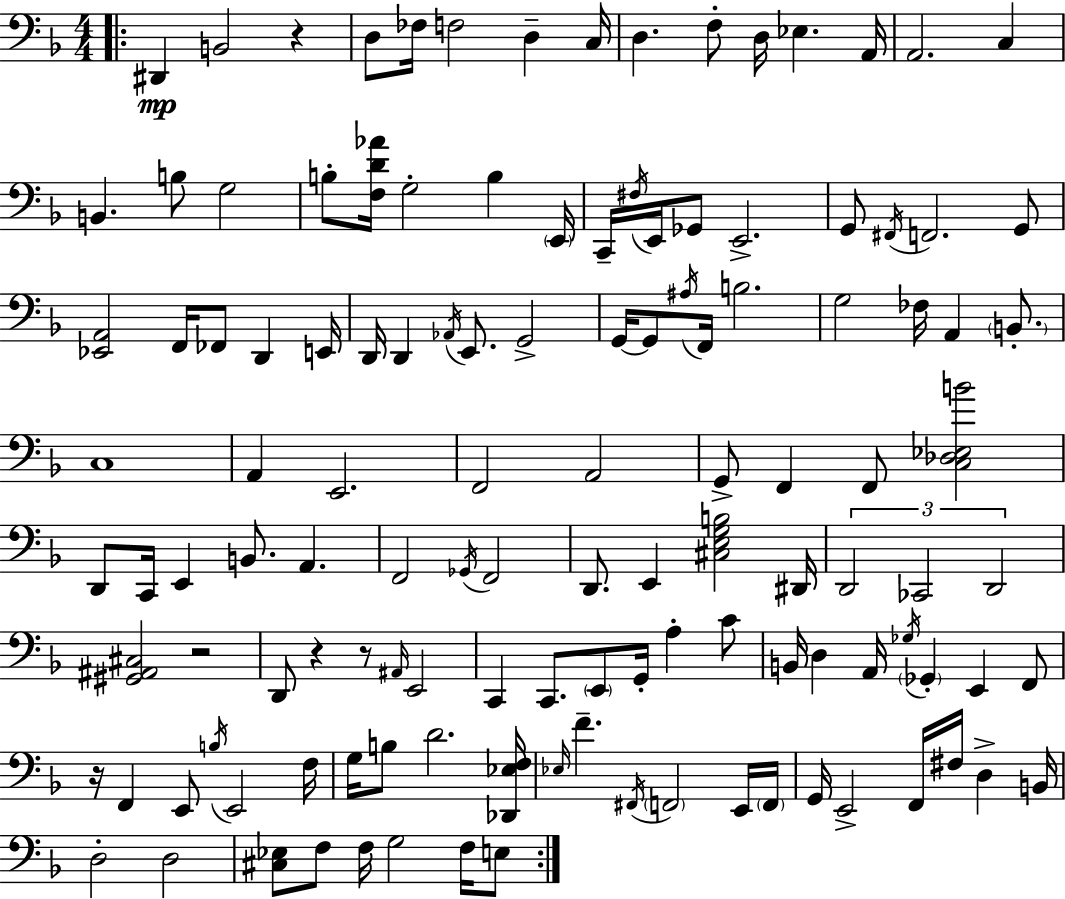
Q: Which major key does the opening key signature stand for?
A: F major